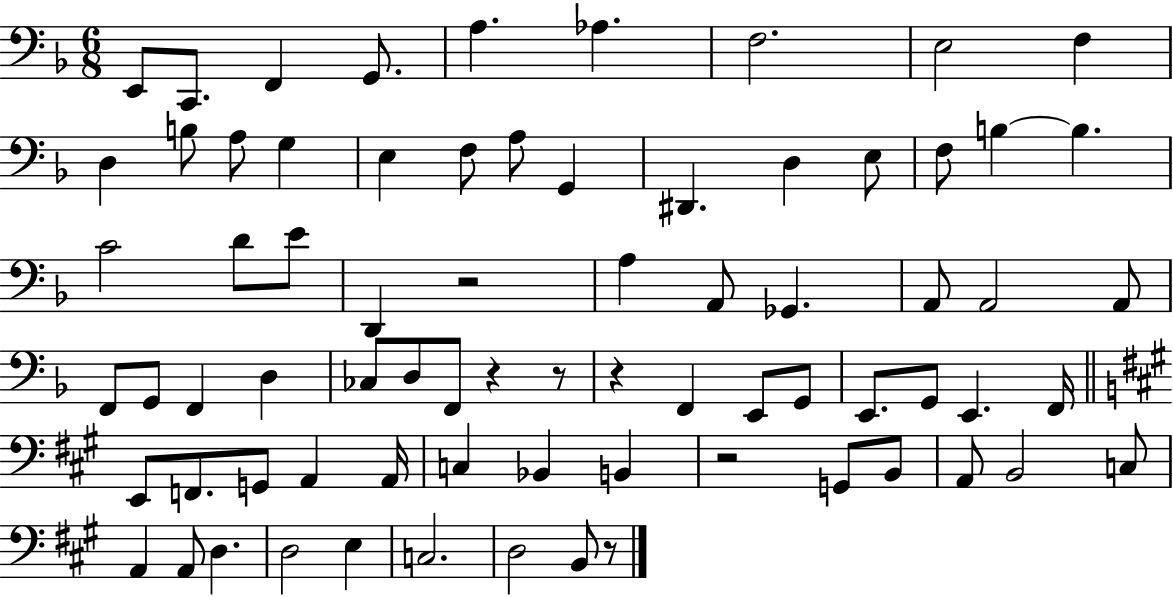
X:1
T:
M:6/8
L:1/8
K:F clef=bass
E,, C,,3/2 F,,2 G,,3/2 | A,3 _A,3 | F,6 | E,4 F,2 |
D,2 =B, A, G,2 | E,2 F, A, G,,2 | ^D,,3 =D,2 E, | F, =B,2- =B,3 |
C4 D E | D,,2 z4 | A,2 A,, _G,,3 | A,, A,,4 A,, |
F,, G,, F,,2 D,2 | _C, D, F,, z2 z | z2 F,,2 E,, G,, | E,,3/2 G,, E,,3 F,,/2 ||
K:A clef=bass
E,, =F,,3/2 =G,, A,,2 A,,/2 | =C,2 _B,,2 =B,,2 | z4 =G,, B,, | A,, B,,4 =C, |
A,,2 A,, D,3 | D,4 E,2 | =C,6 | D,4 B,, z |]